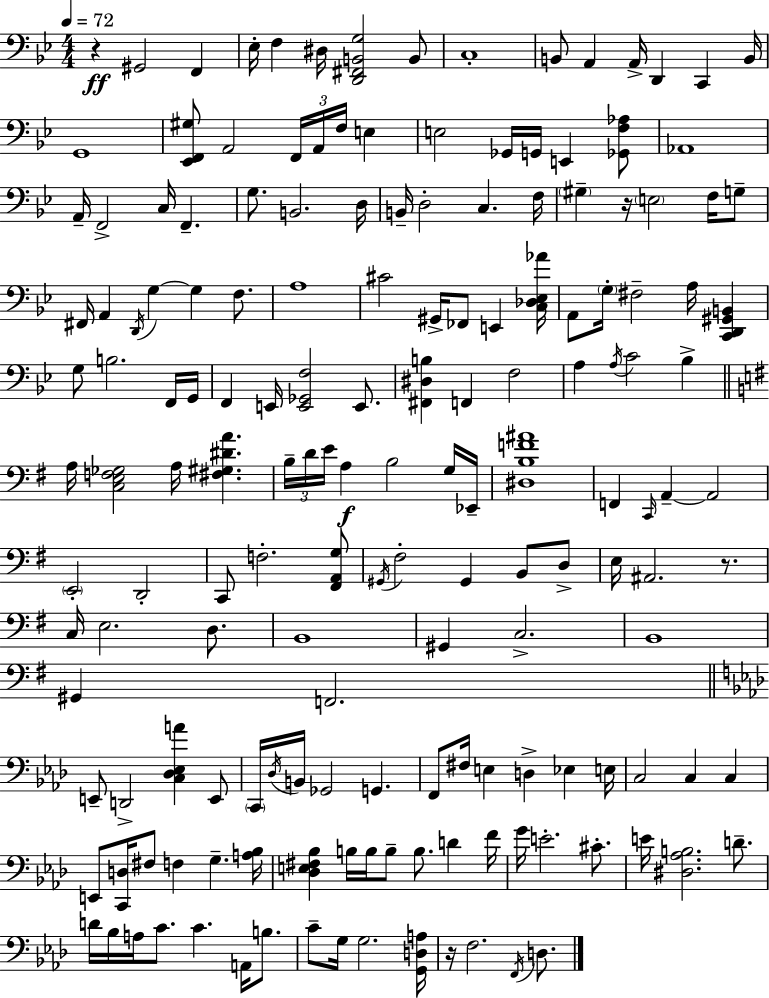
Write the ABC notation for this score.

X:1
T:
M:4/4
L:1/8
Q:1/4=72
K:Gm clef=bass
!ff!z2 ^G,,4 F,,2 | .E,/2 F,2 ^D,/2 [=D,,^F,,=B,,G,]4 =B,, | .C,8 | =B,, A,,2 !accent!A,,/2 D,,2 C,,2 =B,,/2 |
G,,8 | [E,,F,,^G,] A,,4 (3F,,/2 A,,/2 F,/2 =E,2 | =E,4 _G,,/2 =G,,/2 =E,,2 [_G,,F,_A,] | _A,,8 |
!tenuto!A,,/2 !accent!F,,4 C,/2 !tenuto!F,,3 | G,3/2 =B,,6 D,/2 | !tenuto!=B,,/2 .D,4 C,3 F,/2 | !tenuto!^G,2 z/2 =E,4 F,/2 !tenuto!=G, |
^F,,/2 A,,2 {/D,,/2} G,2- G,2 =F,3/2 | A,8 | ^C4 !accent!^G,,/2 _F,, =E,,2 [=C,_D,_E,_A]/2 | A,, .G,/2 !tenuto!^F,4 A,/2 [C,,D,,^G,,=B,,]2 |
G, =B,6 F,,/2 G,,/2 | F,,2 =E,,/2 [=E,,_G,,F,]4 =E,,3/2 | [^F,,^D,=B,]2 =F,,2 =F,4 | A,2 {/A,/2} C4 !accent!B,2 ||
K:Em clef=bass
A,/2 [C,E,=F,_G,]4 A,/2 [^F,^G,^DA]3 | (3!tenuto!B,/2 D/2 E/2 !f!A,2 B,4 G,/2 !tenuto!_E,,/2 | [^D,B,=F^A]8 | =F,,2 {C,,/2} !tenuto!A,,2- A,,4 |
.E,,4 .D,,4 | C,, .=F,6 [^F,,A,,G,] | {/^G,,/2} .F,4 ^G,,2 B,, !accent!D, | E,/2 ^A,,6 z3/2 |
C,/2 E,6 D,3/2 | B,,8 | ^G,,2 !accent!C,6 | B,,8 |
^G,,2 =F,,6 ||
K:Fm clef=bass
!tenuto!=E,, !accent!=D,,4 [C,_D,_E,=A]2 =E,, | C,,/2 {/D,/2} =B,,/2 _G,,4 =G,,3 | F,, ^F,/2 =E,2 !accent!=D,2 _E,2 =E,/2 | C,4 C,2 C,2 |
=E,, [C,,=D,]/2 ^F, =F,2 !tenuto!G,3 [=A,B,]/2 | [D,=E,^F,B,]2 =B,/2 =B,/2 !tenuto!=B, =B,3/2 =D2 =F/2 | G/2 .=E6 .^C3/2 | =E/2 [^D,A,=B,]6 !tenuto!=D3/2 |
=D/2 B,/2 =A,/2 C3/2 C3 =A,,/2 =B,3/2 | !tenuto!C G,/2 G,6 [G,,=D,=A,]/2 | z/2 F,6 {/F,,/2} =D,3/2 |]